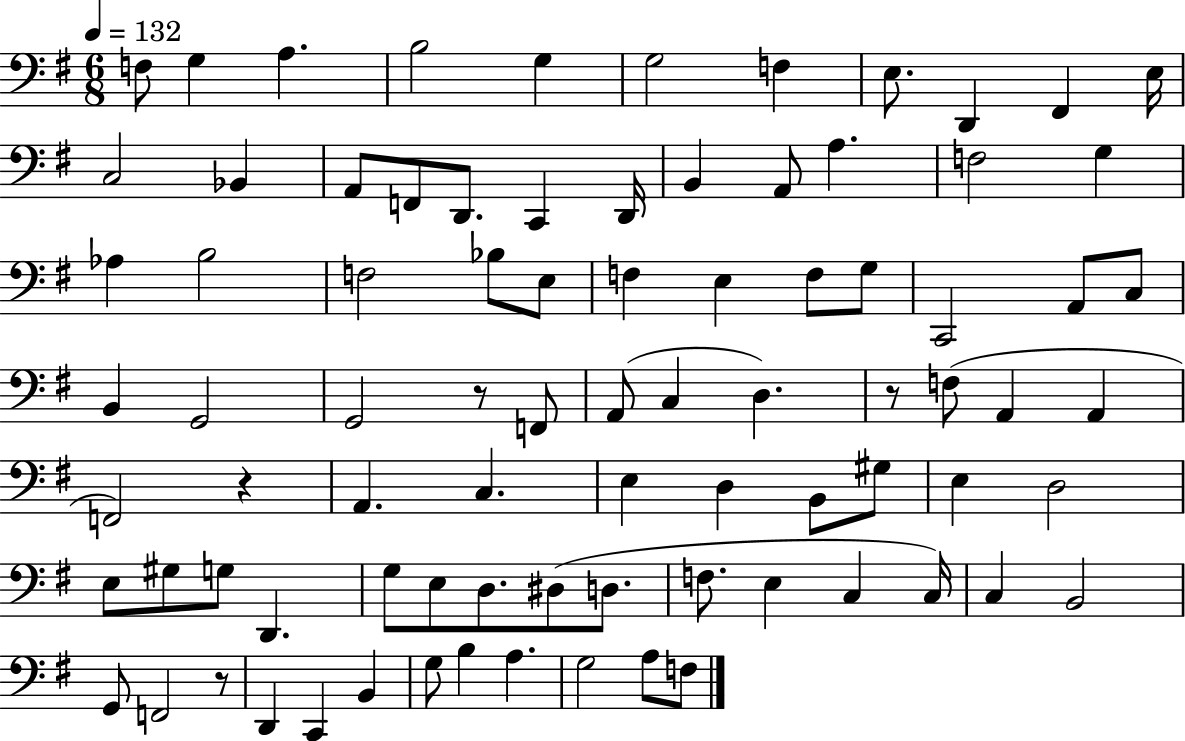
F3/e G3/q A3/q. B3/h G3/q G3/h F3/q E3/e. D2/q F#2/q E3/s C3/h Bb2/q A2/e F2/e D2/e. C2/q D2/s B2/q A2/e A3/q. F3/h G3/q Ab3/q B3/h F3/h Bb3/e E3/e F3/q E3/q F3/e G3/e C2/h A2/e C3/e B2/q G2/h G2/h R/e F2/e A2/e C3/q D3/q. R/e F3/e A2/q A2/q F2/h R/q A2/q. C3/q. E3/q D3/q B2/e G#3/e E3/q D3/h E3/e G#3/e G3/e D2/q. G3/e E3/e D3/e. D#3/e D3/e. F3/e. E3/q C3/q C3/s C3/q B2/h G2/e F2/h R/e D2/q C2/q B2/q G3/e B3/q A3/q. G3/h A3/e F3/e